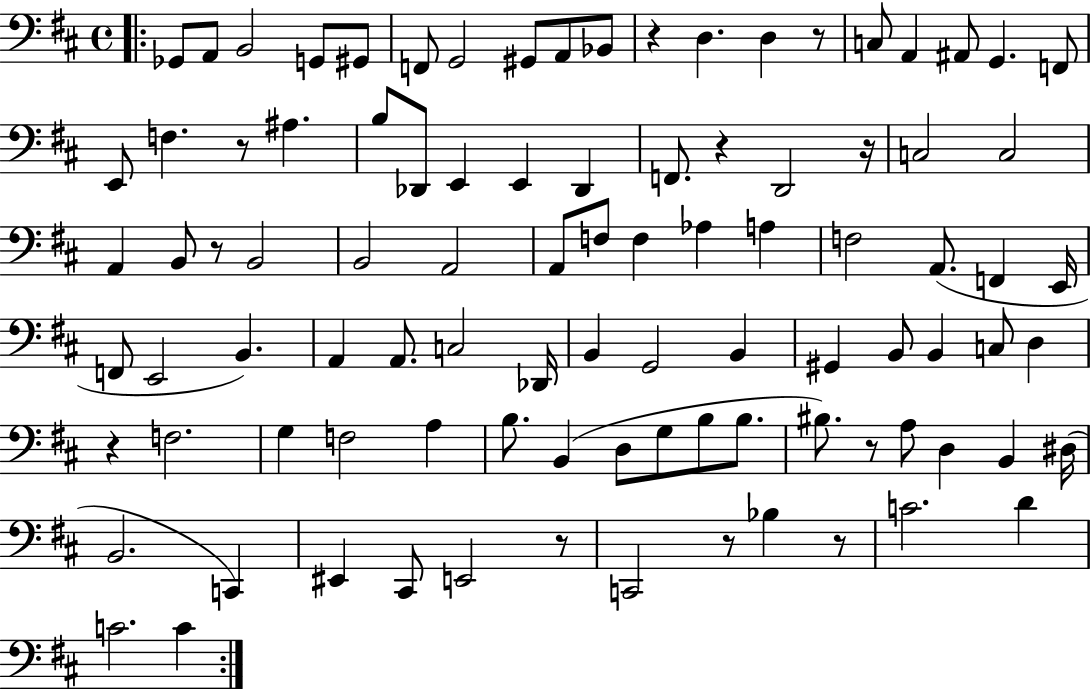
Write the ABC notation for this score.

X:1
T:
M:C
L:1/8
K:D clef=bass
|: _G,, A,, B,,4 =G,, ^G,, | =F,, G,,4 ^G,, A,, _B,, | z2 D,3 D,2 z | =C, A,,2 ^A,, G,,3 =F,, |
E,, =F,3 z ^A,3 | B, _D,, E,,2 E,,2 _D,,2 | =F,,3/2 z2 D,,4 z/2 | =C,4 =C,4 |
A,,2 B,, z B,,4 | B,,4 A,,4 | A,, =F, =F,2 _A,2 =A,2 | =F,4 (A,,3/2 =F,,2 E,,/2 |
=F,, E,,4 B,,3) | A,,2 A,,3/2 =C,4 _D,,/2 | B,,2 G,,4 B,,2 | ^G,,2 B,, B,,2 =C, D,2 |
z2 =F,6 | G,2 =F,4 A,2 | B,3/2 (B,,2 D, G, B, B,3/2 | ^B,3/2) z A, D,2 =B,,2 (^D,/2 |
B,,6 =C,,2) | ^E,,2 C,, =E,,4 z | =C,,4 z _B,2 z | =C6 D2 |
=C6 =C2 :|